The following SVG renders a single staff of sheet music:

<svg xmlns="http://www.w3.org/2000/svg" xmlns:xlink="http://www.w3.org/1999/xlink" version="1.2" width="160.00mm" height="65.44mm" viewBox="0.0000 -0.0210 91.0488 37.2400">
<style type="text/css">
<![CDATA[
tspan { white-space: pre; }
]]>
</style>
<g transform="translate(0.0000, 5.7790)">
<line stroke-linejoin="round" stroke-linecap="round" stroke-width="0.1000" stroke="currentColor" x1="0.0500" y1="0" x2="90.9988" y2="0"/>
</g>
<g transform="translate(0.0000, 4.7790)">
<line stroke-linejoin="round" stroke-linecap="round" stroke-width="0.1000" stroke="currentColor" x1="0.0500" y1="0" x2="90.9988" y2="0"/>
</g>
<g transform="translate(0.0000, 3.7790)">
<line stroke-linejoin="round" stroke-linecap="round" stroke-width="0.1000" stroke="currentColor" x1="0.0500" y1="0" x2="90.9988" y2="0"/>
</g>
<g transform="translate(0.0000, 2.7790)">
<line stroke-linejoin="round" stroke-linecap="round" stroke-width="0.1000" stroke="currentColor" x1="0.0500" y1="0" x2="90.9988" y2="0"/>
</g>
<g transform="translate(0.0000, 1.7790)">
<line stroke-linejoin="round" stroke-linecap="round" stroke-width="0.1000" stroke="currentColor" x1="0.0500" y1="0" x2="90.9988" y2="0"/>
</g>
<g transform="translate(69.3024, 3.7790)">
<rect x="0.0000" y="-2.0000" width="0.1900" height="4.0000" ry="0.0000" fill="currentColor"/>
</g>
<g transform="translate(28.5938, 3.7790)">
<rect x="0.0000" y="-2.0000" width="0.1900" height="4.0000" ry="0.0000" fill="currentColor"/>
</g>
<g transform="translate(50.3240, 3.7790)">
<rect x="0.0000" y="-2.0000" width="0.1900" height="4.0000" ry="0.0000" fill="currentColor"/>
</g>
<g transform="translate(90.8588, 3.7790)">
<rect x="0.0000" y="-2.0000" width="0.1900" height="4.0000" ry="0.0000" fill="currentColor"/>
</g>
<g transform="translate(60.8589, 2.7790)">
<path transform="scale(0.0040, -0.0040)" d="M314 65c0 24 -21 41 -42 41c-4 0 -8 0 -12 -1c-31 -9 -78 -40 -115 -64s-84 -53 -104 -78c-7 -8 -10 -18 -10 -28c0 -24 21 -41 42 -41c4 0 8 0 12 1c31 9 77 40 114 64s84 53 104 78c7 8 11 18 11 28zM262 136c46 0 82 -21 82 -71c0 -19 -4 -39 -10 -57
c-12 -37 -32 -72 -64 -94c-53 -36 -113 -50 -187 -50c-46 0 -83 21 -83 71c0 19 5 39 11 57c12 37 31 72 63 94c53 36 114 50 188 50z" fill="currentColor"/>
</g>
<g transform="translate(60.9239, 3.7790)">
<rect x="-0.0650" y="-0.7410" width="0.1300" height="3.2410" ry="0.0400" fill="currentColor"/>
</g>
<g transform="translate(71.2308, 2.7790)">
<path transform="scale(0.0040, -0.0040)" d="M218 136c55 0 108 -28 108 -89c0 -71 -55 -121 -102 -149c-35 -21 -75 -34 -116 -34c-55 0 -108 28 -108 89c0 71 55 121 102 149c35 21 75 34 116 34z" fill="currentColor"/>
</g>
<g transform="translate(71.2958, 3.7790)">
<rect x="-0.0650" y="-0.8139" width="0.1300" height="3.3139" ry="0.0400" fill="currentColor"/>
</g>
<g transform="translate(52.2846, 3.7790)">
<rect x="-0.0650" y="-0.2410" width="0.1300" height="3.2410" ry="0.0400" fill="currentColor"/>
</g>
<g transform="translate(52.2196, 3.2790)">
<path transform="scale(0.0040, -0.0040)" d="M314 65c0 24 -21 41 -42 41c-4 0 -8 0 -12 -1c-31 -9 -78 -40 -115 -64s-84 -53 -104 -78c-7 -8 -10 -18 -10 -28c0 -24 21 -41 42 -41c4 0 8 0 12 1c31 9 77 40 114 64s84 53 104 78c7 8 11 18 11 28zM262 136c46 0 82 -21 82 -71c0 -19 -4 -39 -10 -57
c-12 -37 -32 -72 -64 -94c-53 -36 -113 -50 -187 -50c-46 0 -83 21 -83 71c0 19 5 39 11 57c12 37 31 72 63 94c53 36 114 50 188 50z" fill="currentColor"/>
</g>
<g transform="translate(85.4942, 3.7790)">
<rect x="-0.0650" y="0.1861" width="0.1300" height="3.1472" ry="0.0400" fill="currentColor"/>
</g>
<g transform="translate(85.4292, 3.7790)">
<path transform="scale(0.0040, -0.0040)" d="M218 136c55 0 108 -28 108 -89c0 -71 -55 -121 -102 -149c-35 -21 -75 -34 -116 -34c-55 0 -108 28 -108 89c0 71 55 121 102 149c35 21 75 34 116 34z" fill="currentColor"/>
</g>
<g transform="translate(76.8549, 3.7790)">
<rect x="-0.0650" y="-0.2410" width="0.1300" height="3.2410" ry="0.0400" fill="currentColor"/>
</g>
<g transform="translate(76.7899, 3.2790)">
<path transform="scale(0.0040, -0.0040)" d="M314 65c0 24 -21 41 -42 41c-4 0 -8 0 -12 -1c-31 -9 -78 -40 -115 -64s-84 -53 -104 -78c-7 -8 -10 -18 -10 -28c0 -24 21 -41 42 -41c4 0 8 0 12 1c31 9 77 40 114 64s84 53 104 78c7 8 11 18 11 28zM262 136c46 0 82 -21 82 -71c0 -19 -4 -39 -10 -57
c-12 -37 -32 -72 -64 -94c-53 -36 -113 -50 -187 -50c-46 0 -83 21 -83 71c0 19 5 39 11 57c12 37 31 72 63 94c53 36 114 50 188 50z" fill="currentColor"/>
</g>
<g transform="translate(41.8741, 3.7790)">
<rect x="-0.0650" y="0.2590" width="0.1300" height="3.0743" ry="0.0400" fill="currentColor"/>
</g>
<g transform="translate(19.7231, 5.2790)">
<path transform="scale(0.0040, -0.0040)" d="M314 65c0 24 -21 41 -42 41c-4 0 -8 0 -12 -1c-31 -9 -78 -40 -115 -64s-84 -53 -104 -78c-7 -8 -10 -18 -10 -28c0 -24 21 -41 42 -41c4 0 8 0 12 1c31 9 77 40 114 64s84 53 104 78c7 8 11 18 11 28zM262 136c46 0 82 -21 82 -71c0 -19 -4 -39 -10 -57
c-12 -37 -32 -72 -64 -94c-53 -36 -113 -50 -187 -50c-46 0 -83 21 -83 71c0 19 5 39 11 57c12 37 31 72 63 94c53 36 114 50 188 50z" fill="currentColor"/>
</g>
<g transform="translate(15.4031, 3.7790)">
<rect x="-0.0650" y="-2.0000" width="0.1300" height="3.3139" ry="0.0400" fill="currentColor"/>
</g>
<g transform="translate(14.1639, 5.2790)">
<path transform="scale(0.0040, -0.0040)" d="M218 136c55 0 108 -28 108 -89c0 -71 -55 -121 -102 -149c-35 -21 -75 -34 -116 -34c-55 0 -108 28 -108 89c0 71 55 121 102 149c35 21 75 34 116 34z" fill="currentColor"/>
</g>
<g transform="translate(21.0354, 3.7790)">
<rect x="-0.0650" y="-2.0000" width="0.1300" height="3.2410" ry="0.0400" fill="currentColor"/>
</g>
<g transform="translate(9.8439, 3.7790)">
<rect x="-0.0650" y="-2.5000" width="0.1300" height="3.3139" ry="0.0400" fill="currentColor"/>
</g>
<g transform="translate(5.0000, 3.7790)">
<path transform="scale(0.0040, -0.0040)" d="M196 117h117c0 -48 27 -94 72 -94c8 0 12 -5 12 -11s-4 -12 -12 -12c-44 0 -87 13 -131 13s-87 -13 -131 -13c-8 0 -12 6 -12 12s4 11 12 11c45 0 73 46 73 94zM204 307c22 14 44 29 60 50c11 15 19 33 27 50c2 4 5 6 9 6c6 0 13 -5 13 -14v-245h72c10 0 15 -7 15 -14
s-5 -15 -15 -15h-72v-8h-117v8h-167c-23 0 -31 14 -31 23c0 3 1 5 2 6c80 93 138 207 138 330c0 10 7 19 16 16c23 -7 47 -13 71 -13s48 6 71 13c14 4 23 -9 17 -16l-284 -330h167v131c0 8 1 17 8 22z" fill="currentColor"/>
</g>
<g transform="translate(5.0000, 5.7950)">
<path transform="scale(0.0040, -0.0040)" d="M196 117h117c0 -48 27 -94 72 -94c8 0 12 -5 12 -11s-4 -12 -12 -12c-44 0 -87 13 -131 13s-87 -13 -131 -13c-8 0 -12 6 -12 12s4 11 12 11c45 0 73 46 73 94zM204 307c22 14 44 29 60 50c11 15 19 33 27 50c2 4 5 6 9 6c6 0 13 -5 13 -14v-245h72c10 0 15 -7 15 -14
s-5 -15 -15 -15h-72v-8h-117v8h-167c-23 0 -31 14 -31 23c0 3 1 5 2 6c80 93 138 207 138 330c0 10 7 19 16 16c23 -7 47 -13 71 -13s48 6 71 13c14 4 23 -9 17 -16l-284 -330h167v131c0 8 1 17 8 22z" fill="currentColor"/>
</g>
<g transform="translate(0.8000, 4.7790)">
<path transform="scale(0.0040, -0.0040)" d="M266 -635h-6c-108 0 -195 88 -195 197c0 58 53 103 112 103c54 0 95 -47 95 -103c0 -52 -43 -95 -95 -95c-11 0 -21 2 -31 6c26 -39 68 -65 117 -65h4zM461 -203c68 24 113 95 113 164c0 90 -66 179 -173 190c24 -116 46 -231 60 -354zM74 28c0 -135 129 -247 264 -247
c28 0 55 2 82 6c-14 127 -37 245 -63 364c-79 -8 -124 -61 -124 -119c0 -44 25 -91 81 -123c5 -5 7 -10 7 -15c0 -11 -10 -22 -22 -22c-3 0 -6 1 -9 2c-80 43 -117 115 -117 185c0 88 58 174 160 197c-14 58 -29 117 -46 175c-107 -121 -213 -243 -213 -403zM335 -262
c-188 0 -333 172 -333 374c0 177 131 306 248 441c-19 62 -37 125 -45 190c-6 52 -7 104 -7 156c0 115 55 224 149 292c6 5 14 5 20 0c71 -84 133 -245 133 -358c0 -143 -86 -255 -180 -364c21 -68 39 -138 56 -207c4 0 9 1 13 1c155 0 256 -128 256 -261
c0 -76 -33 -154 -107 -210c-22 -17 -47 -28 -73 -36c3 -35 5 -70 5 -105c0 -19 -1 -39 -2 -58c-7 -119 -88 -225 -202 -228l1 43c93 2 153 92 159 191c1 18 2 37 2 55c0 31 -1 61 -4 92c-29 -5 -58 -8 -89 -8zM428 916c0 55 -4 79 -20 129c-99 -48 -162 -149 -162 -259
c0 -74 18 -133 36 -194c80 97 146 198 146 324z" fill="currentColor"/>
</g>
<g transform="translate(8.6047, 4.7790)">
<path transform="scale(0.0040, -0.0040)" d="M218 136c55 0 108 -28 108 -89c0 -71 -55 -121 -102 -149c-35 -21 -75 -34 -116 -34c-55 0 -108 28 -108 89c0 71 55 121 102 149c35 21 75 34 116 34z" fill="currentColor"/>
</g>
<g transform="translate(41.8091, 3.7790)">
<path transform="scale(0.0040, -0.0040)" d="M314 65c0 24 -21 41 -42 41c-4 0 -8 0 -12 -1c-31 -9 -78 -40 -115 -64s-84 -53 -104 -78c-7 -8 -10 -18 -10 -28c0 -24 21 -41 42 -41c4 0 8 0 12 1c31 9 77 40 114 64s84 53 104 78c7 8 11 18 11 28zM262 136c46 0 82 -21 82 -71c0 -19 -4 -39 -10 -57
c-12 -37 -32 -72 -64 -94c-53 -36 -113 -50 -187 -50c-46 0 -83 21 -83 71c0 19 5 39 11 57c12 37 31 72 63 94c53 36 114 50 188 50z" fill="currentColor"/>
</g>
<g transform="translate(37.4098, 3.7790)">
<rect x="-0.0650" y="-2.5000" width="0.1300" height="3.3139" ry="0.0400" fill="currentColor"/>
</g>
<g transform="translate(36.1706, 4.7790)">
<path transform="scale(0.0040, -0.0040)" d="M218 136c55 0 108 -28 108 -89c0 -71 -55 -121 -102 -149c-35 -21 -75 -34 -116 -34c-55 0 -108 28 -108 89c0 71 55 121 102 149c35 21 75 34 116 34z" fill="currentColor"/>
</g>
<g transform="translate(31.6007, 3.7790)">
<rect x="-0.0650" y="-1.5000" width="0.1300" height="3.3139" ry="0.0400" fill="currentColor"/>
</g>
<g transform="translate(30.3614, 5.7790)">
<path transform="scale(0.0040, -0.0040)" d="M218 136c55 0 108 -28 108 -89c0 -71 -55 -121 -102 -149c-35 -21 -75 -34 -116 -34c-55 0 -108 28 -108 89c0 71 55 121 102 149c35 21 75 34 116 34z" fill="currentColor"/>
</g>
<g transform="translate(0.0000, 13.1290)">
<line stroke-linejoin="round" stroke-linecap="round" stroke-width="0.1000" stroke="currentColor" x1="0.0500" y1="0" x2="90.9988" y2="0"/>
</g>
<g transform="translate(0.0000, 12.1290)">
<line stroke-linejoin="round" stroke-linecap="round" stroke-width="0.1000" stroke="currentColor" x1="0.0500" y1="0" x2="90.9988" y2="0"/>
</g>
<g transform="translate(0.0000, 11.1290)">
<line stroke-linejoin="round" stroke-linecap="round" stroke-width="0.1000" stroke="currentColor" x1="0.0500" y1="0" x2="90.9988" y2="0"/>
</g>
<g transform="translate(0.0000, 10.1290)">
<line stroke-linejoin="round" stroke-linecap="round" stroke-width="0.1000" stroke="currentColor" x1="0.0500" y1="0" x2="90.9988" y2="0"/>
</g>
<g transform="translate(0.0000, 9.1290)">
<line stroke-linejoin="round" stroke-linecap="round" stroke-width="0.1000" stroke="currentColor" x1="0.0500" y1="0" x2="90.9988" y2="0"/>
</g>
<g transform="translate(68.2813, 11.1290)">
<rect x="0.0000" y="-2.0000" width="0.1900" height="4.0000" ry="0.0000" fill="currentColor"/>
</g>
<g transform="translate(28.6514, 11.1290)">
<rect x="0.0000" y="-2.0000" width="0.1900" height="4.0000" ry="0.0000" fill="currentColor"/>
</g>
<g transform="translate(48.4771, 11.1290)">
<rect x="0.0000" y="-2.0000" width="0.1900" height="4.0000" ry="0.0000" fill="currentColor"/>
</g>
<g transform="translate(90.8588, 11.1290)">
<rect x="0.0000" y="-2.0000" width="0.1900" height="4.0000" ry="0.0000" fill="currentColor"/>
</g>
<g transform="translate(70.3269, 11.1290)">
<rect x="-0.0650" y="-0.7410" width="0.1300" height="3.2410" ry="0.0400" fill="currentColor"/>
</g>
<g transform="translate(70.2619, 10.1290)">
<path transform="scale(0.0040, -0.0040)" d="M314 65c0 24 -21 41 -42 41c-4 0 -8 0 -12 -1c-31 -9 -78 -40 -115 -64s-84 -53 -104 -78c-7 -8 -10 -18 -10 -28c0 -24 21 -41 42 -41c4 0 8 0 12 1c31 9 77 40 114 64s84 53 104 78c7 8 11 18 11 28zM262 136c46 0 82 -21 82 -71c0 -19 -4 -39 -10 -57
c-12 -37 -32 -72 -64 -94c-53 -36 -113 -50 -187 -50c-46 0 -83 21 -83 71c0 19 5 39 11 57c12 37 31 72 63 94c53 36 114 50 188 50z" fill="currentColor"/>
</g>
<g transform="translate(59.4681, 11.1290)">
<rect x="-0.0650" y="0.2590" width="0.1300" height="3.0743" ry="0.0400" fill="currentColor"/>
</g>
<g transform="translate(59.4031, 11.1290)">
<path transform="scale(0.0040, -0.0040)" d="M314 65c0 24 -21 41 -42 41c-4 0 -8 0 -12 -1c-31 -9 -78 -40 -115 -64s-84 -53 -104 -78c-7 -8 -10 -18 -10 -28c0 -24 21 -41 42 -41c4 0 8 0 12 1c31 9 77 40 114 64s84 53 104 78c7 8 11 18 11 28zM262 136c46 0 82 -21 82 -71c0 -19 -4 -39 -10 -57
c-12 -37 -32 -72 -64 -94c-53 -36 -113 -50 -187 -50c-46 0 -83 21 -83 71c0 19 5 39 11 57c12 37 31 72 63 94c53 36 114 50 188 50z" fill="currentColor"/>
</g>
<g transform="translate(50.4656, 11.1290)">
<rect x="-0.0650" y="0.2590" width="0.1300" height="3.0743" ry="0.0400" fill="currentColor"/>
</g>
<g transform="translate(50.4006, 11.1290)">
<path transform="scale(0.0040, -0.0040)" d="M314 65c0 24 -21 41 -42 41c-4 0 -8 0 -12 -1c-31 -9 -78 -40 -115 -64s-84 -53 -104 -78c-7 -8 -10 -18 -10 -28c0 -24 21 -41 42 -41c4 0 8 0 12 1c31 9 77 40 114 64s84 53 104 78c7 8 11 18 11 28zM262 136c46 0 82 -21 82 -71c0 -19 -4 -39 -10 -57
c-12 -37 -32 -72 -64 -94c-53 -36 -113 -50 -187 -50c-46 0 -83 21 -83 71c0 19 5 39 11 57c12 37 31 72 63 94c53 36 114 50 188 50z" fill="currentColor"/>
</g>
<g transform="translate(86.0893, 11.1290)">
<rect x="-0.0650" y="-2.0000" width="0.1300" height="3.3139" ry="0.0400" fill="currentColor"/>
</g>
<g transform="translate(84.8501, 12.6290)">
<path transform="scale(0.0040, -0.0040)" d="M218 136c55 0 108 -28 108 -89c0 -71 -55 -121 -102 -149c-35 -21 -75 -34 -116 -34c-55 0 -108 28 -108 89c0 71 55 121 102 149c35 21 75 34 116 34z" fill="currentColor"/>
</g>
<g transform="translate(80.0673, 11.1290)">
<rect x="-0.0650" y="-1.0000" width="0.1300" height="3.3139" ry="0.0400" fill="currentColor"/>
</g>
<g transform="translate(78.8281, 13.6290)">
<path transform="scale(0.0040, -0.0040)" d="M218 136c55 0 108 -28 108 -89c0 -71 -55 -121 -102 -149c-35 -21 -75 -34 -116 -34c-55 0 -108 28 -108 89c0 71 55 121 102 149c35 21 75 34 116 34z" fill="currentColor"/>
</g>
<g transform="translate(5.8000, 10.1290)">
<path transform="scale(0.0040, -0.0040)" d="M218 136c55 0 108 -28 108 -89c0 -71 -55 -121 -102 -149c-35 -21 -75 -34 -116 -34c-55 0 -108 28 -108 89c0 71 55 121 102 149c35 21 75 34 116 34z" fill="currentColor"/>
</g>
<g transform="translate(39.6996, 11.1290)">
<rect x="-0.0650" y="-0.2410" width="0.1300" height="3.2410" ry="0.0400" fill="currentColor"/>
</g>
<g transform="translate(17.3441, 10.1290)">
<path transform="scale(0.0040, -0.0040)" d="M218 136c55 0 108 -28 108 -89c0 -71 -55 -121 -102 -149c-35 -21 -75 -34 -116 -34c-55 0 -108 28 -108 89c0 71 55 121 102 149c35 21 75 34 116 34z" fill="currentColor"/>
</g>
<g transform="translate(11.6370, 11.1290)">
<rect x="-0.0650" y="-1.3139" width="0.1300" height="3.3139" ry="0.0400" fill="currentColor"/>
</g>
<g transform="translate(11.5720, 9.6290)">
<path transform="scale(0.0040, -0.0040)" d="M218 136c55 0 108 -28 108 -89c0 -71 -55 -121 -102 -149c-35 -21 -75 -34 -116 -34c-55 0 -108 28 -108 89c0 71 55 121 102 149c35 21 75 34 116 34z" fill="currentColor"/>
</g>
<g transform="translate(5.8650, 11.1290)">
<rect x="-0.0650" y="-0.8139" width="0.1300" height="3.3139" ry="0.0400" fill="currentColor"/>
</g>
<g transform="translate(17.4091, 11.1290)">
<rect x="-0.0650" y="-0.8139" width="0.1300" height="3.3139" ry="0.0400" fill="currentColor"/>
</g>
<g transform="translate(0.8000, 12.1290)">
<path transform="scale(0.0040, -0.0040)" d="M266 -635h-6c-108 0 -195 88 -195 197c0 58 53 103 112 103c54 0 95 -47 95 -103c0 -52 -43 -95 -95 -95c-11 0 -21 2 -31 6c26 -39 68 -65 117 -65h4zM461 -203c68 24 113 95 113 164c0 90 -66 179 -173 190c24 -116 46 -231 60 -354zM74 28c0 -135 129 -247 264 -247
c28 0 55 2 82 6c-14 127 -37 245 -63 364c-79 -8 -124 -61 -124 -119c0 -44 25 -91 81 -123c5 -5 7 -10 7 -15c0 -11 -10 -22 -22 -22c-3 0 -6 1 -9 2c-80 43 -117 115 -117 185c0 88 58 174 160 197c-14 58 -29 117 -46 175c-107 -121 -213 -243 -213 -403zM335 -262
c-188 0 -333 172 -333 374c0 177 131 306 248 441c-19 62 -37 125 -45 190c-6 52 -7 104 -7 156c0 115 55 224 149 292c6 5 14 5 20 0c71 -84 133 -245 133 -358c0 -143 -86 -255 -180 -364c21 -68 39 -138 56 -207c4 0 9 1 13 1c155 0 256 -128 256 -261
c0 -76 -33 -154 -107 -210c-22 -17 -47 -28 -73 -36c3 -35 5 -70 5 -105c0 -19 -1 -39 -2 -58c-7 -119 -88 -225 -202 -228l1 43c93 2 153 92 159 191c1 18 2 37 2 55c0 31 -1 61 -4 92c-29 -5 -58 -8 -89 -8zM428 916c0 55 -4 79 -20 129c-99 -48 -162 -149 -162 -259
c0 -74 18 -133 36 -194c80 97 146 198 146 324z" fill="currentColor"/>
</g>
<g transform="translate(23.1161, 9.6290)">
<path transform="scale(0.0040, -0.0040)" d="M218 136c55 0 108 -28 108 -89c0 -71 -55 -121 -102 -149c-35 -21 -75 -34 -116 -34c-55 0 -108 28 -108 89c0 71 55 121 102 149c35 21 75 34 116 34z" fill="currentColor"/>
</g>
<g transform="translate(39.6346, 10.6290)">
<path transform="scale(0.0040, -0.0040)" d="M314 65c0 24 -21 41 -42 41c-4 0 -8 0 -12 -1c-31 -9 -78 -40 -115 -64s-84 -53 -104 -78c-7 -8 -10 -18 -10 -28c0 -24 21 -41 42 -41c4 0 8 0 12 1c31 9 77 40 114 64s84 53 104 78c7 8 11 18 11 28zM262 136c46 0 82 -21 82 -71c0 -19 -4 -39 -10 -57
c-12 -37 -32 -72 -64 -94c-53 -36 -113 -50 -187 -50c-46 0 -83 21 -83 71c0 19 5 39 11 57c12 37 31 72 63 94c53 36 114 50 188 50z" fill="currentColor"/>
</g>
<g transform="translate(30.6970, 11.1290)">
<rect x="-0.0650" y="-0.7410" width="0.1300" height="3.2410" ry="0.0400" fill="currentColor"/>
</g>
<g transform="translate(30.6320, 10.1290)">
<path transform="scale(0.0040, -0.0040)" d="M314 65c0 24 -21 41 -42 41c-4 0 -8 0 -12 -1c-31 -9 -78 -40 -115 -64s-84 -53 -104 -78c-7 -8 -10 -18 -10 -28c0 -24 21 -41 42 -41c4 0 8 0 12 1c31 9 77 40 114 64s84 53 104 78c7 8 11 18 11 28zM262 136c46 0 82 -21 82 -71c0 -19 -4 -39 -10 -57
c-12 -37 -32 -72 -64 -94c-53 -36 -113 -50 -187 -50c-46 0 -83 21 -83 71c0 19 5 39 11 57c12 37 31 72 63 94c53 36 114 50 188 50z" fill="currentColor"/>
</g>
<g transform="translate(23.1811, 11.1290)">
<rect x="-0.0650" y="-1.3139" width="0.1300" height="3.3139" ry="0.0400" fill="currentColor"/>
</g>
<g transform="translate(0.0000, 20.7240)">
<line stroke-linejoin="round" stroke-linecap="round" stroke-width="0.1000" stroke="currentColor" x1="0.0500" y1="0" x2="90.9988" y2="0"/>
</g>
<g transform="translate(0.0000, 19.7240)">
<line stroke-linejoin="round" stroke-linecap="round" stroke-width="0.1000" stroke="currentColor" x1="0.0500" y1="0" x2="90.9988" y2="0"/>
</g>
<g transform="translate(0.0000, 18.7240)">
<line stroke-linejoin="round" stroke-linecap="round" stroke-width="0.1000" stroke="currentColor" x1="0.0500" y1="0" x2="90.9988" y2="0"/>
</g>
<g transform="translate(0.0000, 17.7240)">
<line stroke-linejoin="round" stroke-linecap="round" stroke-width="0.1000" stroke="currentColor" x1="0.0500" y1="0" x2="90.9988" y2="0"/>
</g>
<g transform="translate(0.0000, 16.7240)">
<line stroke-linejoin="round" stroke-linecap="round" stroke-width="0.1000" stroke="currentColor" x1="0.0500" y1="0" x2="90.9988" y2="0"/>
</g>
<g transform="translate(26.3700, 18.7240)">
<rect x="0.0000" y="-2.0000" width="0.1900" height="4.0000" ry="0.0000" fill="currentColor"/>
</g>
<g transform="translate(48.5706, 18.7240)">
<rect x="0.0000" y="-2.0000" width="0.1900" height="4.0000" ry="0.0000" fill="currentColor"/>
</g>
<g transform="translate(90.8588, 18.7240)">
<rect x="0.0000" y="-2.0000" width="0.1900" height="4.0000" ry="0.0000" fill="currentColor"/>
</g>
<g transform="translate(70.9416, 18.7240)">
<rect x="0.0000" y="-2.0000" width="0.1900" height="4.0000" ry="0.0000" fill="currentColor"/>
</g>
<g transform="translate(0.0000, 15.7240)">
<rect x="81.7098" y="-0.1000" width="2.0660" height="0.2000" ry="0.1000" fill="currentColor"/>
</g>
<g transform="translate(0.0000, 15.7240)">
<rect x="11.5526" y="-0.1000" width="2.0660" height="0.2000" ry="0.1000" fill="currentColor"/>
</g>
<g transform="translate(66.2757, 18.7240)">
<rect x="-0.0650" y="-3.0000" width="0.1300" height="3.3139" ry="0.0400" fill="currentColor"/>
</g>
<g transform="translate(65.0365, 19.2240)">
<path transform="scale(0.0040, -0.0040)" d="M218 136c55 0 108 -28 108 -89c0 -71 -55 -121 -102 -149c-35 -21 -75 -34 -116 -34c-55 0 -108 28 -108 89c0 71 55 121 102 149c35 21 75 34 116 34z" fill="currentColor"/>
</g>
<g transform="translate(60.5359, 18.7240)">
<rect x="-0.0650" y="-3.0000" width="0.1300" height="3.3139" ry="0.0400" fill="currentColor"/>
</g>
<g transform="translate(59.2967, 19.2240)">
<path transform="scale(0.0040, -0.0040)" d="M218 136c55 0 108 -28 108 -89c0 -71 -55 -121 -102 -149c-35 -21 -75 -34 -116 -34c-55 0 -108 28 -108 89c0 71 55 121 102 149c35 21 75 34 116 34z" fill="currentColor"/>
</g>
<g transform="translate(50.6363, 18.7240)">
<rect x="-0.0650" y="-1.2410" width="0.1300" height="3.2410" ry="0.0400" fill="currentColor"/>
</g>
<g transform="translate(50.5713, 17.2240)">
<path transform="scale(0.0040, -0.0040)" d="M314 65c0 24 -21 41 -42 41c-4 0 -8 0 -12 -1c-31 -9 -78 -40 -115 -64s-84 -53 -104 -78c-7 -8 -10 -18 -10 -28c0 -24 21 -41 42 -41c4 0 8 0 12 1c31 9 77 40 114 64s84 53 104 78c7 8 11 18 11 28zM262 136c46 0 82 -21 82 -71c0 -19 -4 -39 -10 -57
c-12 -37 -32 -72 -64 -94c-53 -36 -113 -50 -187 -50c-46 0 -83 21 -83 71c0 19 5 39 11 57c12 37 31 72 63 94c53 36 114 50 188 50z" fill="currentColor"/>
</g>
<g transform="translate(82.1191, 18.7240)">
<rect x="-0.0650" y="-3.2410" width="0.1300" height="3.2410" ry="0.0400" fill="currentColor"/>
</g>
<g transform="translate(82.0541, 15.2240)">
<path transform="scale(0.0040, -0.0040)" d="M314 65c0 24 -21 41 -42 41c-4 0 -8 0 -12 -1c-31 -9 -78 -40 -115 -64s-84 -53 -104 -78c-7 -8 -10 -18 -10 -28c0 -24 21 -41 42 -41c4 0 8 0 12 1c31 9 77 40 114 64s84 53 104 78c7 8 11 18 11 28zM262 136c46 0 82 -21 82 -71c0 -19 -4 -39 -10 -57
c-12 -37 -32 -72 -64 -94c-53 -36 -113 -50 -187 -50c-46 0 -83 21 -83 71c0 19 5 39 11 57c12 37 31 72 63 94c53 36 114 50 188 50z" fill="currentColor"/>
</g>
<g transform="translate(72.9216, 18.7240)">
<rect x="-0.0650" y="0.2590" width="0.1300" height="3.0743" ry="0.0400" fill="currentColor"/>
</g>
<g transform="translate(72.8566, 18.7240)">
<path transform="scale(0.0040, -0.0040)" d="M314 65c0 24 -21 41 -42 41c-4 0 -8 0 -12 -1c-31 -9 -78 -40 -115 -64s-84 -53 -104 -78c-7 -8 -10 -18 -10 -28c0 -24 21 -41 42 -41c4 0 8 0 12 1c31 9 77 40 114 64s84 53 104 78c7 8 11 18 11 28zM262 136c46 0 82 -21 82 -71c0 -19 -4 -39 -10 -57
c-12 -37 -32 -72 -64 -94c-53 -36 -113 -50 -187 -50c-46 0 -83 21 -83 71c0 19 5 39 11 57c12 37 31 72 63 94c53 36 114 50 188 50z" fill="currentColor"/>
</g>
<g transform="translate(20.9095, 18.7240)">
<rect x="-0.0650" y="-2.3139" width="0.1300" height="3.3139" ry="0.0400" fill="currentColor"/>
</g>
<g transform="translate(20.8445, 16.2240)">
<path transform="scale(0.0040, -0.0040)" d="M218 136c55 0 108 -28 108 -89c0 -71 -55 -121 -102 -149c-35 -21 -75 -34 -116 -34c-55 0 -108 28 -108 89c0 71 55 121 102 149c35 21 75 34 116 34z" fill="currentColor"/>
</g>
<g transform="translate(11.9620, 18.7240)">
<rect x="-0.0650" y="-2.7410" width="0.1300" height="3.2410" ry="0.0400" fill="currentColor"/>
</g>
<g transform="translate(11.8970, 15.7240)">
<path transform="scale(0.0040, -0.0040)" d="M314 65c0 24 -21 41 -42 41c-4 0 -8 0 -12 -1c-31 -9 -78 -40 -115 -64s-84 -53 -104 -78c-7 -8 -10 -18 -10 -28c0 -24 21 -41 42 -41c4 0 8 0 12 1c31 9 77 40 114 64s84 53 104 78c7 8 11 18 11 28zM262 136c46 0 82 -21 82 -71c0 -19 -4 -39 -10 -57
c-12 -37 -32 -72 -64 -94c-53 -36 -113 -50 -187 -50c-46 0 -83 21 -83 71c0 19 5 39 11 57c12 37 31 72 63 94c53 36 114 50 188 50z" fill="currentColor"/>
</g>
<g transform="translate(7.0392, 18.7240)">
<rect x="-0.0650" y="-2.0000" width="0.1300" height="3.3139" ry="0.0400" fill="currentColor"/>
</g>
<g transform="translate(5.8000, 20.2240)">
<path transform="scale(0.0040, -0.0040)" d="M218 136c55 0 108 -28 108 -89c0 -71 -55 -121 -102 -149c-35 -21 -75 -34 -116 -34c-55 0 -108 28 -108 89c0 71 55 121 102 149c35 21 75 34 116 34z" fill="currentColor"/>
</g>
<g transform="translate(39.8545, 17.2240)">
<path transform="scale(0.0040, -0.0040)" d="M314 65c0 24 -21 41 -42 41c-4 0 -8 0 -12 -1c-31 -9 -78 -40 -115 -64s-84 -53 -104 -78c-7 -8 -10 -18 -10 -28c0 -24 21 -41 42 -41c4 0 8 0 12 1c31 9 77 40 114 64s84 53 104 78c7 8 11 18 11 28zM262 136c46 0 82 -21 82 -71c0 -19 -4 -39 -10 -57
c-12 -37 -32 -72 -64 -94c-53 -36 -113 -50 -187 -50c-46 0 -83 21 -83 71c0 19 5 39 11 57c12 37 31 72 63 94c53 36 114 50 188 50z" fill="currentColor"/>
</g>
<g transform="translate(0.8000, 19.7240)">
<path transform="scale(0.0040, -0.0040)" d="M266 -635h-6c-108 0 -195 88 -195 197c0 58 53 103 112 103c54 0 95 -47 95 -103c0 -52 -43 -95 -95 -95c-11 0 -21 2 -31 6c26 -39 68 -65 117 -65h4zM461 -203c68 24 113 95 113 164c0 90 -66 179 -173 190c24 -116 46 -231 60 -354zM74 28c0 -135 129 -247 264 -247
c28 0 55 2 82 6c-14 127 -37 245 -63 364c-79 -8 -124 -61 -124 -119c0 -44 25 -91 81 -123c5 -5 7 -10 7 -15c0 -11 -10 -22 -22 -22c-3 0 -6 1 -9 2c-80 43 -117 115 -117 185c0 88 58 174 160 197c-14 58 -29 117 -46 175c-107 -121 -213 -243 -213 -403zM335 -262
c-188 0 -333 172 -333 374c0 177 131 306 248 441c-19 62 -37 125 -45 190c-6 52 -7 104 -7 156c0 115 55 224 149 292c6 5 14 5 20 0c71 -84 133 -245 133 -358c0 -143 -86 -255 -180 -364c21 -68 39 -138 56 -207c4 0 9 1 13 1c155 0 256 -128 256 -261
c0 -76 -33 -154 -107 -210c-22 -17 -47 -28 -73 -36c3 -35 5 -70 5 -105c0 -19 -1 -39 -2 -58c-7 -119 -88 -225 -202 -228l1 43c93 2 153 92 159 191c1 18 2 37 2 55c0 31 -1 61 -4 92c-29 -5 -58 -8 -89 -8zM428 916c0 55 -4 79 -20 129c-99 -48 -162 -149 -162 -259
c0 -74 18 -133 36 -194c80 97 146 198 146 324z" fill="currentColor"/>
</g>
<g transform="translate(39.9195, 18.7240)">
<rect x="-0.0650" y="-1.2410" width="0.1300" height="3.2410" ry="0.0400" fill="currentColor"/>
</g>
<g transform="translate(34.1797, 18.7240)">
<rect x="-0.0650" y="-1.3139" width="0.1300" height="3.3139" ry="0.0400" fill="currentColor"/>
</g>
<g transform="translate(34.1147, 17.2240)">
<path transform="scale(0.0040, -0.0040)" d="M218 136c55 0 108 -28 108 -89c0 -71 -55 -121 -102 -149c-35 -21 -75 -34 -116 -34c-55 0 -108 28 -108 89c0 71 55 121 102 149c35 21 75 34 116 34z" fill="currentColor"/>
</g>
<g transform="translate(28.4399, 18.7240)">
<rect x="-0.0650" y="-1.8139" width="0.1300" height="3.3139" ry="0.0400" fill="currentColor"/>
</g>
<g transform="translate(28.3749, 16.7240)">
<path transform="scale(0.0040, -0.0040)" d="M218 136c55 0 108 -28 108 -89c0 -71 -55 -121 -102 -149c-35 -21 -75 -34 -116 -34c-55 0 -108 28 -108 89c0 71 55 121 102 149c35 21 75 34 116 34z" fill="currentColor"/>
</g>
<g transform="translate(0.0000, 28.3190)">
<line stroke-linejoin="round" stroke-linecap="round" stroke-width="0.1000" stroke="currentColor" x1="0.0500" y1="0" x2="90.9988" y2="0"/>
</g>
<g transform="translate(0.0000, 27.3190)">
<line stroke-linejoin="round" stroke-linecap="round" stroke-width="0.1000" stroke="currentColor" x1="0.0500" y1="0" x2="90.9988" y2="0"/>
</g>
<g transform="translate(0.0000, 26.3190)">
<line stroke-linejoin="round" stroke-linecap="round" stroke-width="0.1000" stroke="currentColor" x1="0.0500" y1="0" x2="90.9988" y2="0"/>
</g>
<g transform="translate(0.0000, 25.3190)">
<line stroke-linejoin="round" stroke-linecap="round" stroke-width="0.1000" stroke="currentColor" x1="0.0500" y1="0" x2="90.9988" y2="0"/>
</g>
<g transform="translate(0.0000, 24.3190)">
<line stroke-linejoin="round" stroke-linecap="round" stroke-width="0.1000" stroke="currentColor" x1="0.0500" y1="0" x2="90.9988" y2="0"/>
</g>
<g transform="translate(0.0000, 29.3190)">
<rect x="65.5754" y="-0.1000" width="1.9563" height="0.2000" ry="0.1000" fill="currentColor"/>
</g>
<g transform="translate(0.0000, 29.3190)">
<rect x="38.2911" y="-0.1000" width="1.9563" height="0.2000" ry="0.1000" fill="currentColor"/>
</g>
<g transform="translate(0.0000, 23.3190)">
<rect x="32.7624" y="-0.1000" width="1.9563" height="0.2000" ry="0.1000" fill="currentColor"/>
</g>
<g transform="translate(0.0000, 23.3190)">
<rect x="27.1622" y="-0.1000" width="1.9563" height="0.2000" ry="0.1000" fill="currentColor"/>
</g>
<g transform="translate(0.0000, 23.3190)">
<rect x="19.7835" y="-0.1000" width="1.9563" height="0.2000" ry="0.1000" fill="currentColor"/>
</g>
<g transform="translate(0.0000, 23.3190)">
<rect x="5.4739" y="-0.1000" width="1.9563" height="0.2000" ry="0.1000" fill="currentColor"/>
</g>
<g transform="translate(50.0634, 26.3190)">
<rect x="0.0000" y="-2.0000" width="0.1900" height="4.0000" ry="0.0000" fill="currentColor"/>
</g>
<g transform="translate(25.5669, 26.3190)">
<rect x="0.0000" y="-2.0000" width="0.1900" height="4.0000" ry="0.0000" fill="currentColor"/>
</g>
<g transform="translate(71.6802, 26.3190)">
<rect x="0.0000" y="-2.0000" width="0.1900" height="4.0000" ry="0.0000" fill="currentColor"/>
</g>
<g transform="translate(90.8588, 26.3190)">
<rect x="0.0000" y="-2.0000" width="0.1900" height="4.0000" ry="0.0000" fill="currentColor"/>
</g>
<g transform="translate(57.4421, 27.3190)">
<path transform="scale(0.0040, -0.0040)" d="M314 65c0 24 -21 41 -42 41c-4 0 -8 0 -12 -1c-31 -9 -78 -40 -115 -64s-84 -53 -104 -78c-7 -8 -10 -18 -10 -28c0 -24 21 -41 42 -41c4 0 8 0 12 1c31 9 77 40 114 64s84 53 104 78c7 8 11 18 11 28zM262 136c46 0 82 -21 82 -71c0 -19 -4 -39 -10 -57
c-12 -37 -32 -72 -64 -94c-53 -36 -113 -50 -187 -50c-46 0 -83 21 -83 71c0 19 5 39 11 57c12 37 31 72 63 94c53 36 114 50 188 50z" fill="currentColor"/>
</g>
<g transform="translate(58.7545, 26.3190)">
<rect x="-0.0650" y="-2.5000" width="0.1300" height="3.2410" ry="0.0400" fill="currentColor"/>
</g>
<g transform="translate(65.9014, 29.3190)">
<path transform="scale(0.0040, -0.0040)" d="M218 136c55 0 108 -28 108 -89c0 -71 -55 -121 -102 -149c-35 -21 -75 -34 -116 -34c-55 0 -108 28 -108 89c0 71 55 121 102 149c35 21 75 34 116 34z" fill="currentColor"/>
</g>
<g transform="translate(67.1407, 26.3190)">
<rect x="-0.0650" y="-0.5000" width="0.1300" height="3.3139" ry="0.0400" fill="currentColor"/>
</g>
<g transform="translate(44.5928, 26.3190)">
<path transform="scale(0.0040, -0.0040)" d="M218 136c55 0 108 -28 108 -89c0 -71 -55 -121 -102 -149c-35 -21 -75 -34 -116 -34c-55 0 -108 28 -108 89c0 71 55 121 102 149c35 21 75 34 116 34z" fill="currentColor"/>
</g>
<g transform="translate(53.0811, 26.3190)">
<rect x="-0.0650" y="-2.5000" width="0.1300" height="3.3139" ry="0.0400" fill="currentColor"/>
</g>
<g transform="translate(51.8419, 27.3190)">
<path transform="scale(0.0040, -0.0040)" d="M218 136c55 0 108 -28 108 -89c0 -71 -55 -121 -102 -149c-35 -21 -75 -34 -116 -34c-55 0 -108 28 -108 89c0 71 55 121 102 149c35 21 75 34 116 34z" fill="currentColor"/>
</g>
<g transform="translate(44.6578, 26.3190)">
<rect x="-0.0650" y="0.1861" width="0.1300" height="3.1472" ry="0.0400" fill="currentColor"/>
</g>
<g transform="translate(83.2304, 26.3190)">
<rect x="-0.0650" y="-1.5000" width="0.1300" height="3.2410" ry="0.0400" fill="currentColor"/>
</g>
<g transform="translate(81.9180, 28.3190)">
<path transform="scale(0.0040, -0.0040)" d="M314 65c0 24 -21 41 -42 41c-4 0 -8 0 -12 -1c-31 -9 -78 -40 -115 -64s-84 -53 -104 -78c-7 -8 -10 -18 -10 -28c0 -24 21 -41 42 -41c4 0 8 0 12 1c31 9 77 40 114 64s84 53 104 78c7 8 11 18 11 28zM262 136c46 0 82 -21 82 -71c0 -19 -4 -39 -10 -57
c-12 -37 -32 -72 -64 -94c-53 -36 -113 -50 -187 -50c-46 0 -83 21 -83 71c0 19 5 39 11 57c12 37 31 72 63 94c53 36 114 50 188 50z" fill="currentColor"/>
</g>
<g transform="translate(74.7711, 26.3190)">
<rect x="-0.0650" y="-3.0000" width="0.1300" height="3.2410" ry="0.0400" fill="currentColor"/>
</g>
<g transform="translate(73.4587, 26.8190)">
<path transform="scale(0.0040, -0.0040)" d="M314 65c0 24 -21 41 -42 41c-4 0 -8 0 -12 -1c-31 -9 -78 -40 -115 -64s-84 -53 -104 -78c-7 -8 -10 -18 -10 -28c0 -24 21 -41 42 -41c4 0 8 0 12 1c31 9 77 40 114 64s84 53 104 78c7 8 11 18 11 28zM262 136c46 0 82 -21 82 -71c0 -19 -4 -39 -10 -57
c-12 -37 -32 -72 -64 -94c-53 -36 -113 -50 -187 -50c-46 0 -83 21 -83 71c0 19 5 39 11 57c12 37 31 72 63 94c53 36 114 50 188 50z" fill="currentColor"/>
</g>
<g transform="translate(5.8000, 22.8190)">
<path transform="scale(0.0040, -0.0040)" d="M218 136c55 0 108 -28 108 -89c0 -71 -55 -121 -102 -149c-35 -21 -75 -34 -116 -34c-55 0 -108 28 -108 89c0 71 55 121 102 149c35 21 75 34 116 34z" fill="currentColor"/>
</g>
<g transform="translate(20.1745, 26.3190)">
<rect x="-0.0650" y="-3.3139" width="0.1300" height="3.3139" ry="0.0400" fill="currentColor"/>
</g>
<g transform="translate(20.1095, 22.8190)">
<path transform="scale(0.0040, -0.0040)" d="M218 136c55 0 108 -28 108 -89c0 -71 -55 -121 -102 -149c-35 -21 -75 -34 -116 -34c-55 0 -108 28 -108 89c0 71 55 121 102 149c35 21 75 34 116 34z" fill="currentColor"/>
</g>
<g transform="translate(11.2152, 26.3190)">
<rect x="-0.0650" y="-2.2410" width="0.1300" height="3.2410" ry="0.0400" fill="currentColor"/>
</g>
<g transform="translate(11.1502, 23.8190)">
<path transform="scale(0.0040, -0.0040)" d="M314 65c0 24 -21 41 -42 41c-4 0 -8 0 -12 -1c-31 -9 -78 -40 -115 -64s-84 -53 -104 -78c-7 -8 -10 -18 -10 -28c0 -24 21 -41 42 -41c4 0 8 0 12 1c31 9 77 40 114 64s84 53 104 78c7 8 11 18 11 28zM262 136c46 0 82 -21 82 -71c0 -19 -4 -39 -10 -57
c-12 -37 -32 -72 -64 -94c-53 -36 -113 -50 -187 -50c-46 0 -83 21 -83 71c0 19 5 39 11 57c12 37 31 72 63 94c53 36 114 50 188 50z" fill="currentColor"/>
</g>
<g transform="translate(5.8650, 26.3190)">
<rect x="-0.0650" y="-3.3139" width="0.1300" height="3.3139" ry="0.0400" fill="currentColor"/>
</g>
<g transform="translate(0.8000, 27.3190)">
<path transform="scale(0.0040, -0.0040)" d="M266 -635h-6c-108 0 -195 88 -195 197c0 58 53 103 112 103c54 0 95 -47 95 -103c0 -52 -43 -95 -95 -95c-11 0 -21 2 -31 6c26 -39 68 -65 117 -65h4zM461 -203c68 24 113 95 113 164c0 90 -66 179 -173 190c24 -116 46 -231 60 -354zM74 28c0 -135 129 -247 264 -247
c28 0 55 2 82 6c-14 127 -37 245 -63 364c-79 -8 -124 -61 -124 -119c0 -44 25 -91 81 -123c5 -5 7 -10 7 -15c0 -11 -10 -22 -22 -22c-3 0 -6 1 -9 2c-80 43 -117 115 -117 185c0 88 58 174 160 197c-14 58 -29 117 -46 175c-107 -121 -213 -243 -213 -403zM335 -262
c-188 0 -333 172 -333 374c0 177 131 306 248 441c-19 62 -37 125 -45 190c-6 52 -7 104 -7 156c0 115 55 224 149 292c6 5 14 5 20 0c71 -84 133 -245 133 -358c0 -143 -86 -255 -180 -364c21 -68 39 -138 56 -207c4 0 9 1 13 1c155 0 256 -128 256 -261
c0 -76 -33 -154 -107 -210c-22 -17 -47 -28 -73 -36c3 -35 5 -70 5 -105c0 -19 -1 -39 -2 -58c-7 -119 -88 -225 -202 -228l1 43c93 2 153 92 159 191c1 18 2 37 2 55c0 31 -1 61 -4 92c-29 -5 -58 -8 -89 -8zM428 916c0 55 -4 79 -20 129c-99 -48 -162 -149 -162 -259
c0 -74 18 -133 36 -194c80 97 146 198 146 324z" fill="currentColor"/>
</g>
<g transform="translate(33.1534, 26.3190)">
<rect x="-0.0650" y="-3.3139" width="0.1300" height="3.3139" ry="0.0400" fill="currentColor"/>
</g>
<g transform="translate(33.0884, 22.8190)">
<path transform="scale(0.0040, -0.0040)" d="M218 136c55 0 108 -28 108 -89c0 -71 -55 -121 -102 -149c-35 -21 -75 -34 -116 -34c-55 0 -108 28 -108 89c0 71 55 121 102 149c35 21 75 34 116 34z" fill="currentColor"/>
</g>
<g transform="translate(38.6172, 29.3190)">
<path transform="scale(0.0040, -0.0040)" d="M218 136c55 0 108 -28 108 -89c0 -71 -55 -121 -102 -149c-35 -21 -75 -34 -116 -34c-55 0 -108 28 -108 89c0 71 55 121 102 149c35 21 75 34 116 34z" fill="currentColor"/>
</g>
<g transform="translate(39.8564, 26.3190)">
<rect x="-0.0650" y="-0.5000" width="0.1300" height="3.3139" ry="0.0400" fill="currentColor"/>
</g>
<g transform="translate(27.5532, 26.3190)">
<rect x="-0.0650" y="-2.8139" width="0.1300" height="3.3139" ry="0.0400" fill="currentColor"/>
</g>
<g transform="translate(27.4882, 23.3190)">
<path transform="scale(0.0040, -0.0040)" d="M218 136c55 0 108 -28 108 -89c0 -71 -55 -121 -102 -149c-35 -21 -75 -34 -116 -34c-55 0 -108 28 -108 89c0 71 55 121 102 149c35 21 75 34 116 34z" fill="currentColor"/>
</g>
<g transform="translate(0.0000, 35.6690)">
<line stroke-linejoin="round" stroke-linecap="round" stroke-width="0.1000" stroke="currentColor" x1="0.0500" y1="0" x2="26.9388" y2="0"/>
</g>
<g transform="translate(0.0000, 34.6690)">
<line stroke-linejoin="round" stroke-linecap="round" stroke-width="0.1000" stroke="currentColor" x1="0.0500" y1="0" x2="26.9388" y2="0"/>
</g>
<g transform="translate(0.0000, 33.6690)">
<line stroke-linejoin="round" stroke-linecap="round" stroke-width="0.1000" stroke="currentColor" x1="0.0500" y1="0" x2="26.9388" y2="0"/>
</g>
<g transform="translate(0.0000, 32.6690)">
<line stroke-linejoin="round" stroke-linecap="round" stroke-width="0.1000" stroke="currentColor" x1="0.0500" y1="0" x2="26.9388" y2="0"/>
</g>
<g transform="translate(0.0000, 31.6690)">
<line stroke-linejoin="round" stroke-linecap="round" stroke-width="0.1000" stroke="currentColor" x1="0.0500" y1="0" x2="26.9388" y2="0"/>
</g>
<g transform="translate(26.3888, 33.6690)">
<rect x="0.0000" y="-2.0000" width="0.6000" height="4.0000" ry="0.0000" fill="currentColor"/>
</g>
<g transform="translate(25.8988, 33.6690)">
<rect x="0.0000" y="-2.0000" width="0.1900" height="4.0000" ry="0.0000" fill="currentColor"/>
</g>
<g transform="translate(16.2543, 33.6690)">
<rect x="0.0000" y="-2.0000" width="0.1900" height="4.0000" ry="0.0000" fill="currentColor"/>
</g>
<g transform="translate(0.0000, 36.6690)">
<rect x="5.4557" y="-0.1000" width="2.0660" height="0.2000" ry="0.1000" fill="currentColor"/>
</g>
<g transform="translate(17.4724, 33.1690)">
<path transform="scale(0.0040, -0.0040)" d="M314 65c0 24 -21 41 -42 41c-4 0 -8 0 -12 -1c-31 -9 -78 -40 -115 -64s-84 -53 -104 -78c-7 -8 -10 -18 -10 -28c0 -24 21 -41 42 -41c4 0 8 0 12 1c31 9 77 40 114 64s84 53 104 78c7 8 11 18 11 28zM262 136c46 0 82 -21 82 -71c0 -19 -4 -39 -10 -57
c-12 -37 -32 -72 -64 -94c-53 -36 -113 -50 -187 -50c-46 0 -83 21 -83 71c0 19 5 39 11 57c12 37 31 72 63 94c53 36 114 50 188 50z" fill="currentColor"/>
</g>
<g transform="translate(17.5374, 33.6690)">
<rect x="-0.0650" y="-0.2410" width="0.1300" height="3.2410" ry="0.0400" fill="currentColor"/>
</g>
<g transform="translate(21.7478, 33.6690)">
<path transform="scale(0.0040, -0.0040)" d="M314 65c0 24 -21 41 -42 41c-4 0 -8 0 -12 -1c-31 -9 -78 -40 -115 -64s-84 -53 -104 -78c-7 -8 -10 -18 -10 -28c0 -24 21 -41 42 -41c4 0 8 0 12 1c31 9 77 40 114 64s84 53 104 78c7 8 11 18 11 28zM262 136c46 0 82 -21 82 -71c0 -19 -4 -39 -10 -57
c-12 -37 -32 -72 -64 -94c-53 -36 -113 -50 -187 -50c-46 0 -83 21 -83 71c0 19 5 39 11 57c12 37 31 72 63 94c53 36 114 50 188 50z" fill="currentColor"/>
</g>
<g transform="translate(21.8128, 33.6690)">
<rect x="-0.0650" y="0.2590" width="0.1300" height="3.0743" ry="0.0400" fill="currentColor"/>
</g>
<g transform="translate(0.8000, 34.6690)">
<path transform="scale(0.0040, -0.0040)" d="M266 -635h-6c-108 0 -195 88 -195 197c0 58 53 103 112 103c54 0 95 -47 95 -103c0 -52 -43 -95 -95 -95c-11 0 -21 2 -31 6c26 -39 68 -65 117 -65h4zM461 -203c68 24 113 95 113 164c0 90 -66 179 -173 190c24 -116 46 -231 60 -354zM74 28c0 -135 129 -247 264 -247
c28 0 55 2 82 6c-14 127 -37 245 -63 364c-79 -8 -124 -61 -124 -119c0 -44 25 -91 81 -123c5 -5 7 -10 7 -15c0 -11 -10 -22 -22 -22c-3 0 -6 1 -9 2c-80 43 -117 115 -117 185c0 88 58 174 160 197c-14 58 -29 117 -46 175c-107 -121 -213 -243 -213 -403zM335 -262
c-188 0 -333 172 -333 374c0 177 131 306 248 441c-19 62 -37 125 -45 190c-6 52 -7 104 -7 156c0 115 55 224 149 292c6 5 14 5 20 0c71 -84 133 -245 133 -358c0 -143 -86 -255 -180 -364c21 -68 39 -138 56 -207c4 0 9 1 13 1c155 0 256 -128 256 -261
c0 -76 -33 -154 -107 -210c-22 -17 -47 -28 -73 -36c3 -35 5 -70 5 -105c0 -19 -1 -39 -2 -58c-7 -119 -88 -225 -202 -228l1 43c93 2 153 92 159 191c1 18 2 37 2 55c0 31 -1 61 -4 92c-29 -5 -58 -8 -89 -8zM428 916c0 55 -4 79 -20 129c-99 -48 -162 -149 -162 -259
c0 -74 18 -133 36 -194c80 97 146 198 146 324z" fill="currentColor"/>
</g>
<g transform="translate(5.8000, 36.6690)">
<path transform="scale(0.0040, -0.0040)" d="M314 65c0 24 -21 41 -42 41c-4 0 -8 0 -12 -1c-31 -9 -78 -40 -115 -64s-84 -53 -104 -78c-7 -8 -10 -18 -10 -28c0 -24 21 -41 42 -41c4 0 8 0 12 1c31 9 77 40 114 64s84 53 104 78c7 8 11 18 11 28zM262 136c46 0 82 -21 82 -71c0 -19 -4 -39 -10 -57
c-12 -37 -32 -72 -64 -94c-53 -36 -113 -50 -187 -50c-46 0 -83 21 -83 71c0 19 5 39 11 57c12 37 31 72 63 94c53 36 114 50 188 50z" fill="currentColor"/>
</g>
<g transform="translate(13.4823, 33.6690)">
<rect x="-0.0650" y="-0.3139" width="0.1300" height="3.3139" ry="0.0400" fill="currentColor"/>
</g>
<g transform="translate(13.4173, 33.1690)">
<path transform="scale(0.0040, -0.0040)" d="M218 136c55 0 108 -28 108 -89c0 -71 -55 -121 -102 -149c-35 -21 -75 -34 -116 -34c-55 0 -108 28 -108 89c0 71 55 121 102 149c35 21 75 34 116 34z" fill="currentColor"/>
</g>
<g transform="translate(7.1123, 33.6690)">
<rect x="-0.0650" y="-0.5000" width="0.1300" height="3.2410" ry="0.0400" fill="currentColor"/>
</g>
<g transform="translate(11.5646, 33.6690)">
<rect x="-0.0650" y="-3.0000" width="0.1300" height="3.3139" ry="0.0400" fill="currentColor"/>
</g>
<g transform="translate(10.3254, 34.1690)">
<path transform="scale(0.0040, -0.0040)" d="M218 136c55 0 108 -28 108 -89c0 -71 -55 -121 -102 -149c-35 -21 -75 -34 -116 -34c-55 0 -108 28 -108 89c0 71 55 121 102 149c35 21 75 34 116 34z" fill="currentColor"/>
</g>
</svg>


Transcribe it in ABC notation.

X:1
T:
M:4/4
L:1/8
K:C
G2 F2 F4 | E2 G2 B4 | c4 d4 | d2 c4 B2 |
d2 e2 d2 e2 | d4 c4 | B4 B4 | d4 D2 F2 |
F2 a4 g2 | f2 e2 e4 | e4 A2 A2 | B4 b4 |
b2 g4 b2 | a2 b2 C2 B2 | G2 G4 C2 | A4 E4 |
C4 A2 c2 | c4 B4 |]